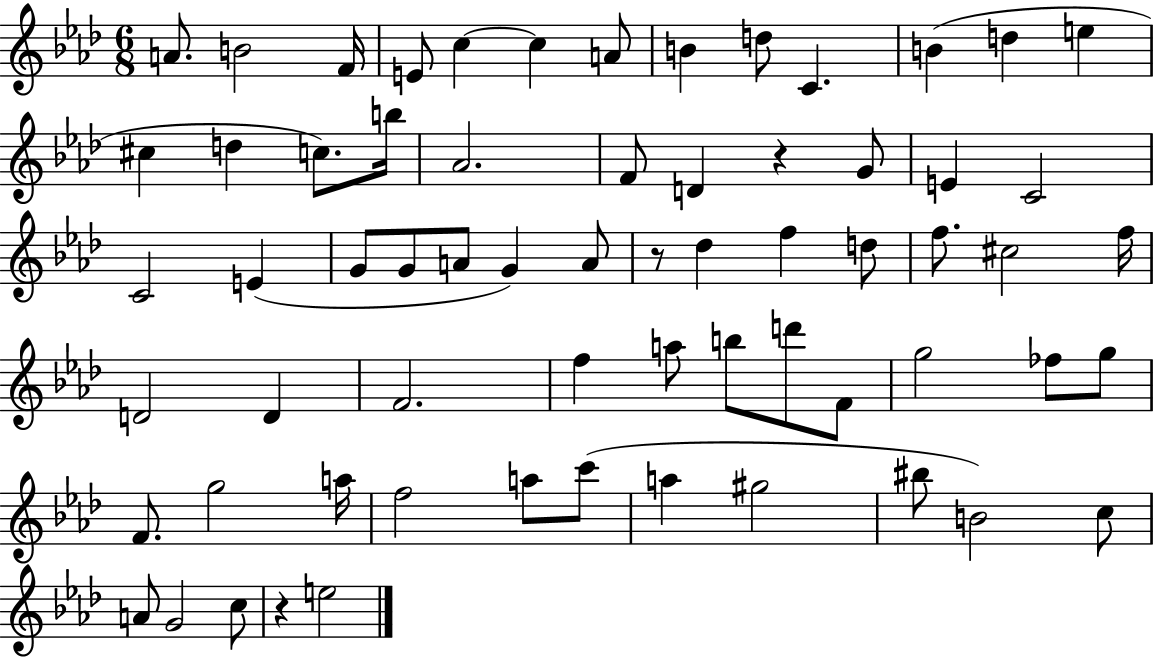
{
  \clef treble
  \numericTimeSignature
  \time 6/8
  \key aes \major
  a'8. b'2 f'16 | e'8 c''4~ c''4 a'8 | b'4 d''8 c'4. | b'4( d''4 e''4 | \break cis''4 d''4 c''8.) b''16 | aes'2. | f'8 d'4 r4 g'8 | e'4 c'2 | \break c'2 e'4( | g'8 g'8 a'8 g'4) a'8 | r8 des''4 f''4 d''8 | f''8. cis''2 f''16 | \break d'2 d'4 | f'2. | f''4 a''8 b''8 d'''8 f'8 | g''2 fes''8 g''8 | \break f'8. g''2 a''16 | f''2 a''8 c'''8( | a''4 gis''2 | bis''8 b'2) c''8 | \break a'8 g'2 c''8 | r4 e''2 | \bar "|."
}